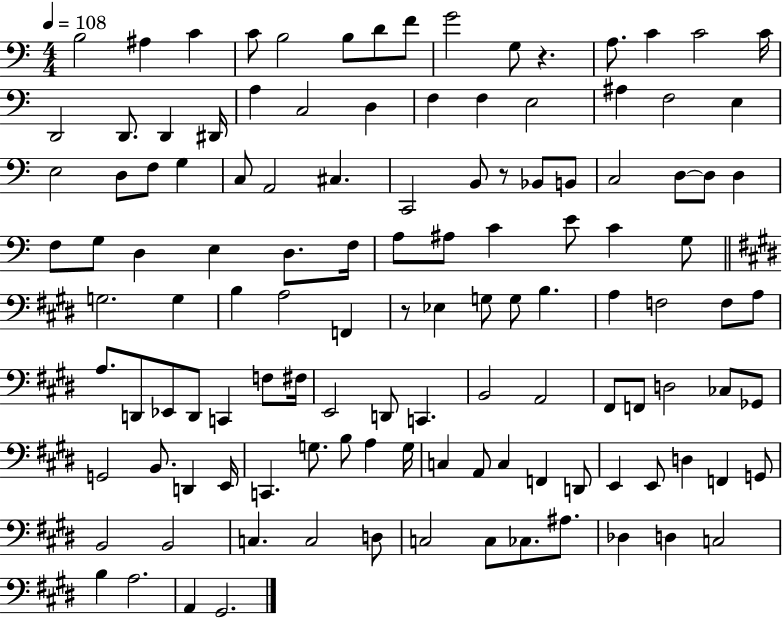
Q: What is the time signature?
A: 4/4